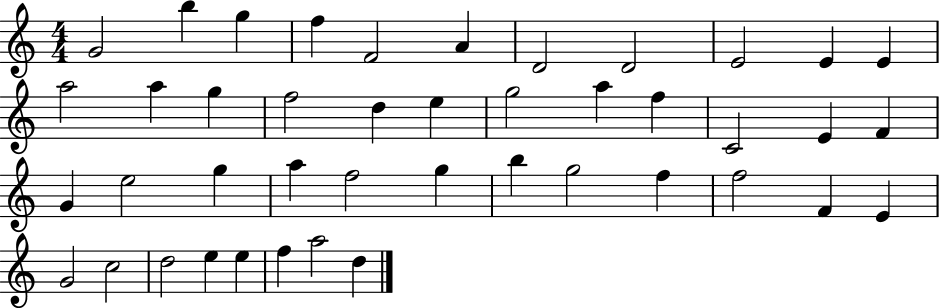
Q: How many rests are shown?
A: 0